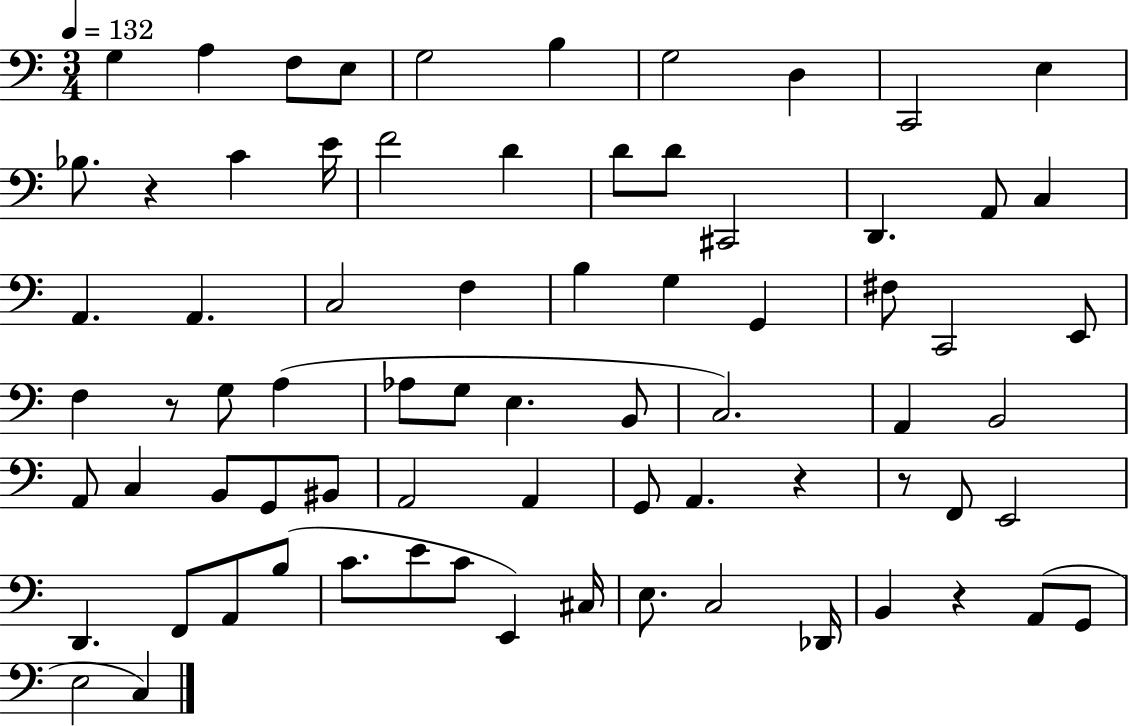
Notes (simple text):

G3/q A3/q F3/e E3/e G3/h B3/q G3/h D3/q C2/h E3/q Bb3/e. R/q C4/q E4/s F4/h D4/q D4/e D4/e C#2/h D2/q. A2/e C3/q A2/q. A2/q. C3/h F3/q B3/q G3/q G2/q F#3/e C2/h E2/e F3/q R/e G3/e A3/q Ab3/e G3/e E3/q. B2/e C3/h. A2/q B2/h A2/e C3/q B2/e G2/e B#2/e A2/h A2/q G2/e A2/q. R/q R/e F2/e E2/h D2/q. F2/e A2/e B3/e C4/e. E4/e C4/e E2/q C#3/s E3/e. C3/h Db2/s B2/q R/q A2/e G2/e E3/h C3/q